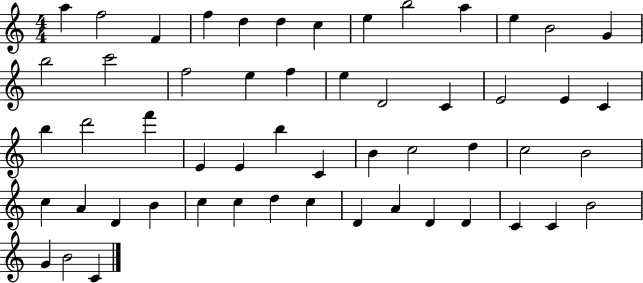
{
  \clef treble
  \numericTimeSignature
  \time 4/4
  \key c \major
  a''4 f''2 f'4 | f''4 d''4 d''4 c''4 | e''4 b''2 a''4 | e''4 b'2 g'4 | \break b''2 c'''2 | f''2 e''4 f''4 | e''4 d'2 c'4 | e'2 e'4 c'4 | \break b''4 d'''2 f'''4 | e'4 e'4 b''4 c'4 | b'4 c''2 d''4 | c''2 b'2 | \break c''4 a'4 d'4 b'4 | c''4 c''4 d''4 c''4 | d'4 a'4 d'4 d'4 | c'4 c'4 b'2 | \break g'4 b'2 c'4 | \bar "|."
}